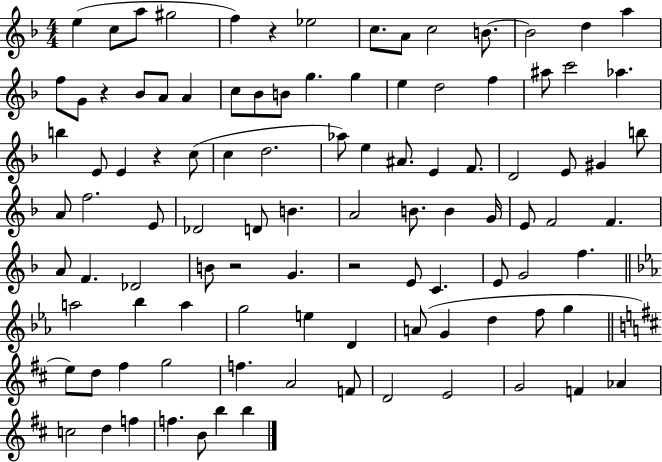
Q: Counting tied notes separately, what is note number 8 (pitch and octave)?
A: A4